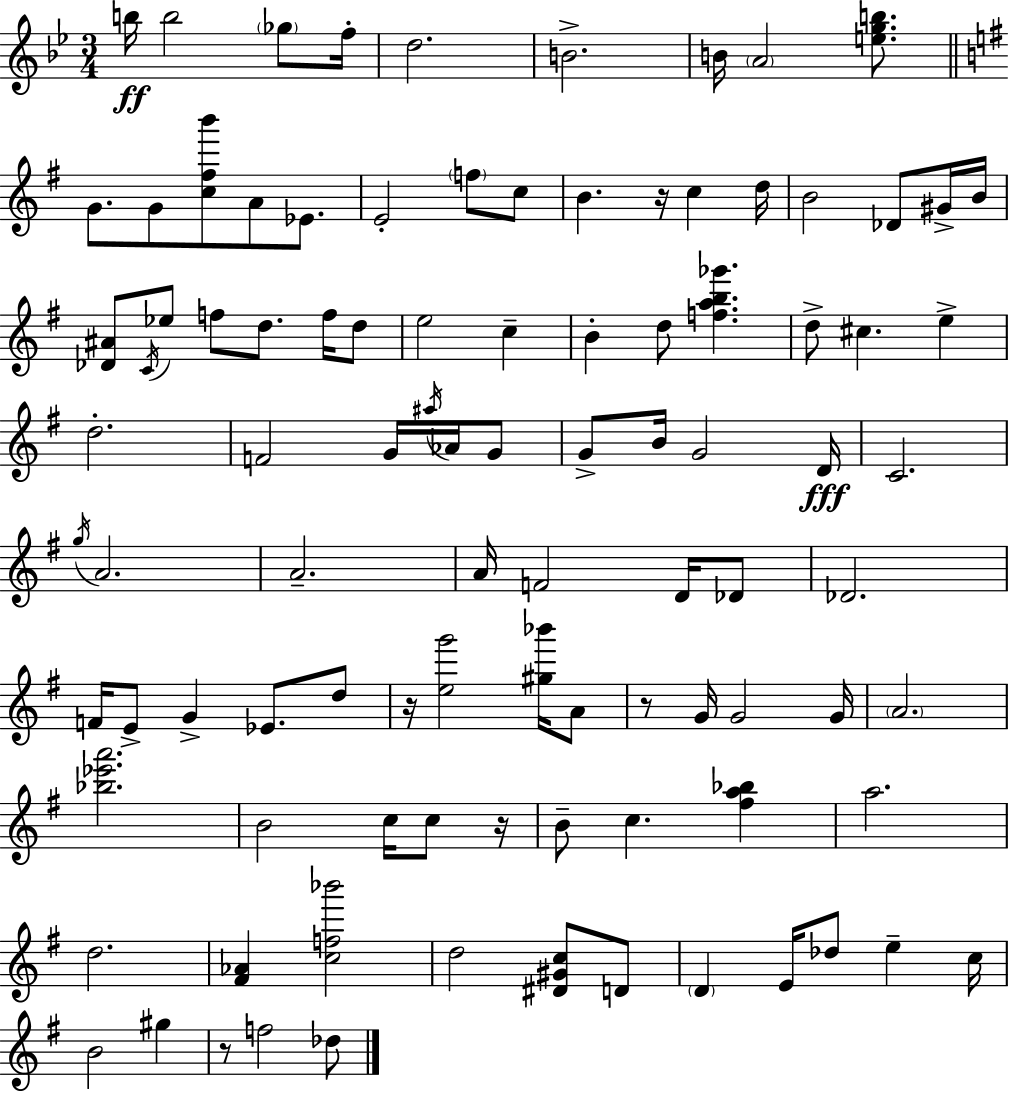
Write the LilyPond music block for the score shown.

{
  \clef treble
  \numericTimeSignature
  \time 3/4
  \key g \minor
  b''16\ff b''2 \parenthesize ges''8 f''16-. | d''2. | b'2.-> | b'16 \parenthesize a'2 <e'' g'' b''>8. | \break \bar "||" \break \key g \major g'8. g'8 <c'' fis'' b'''>8 a'8 ees'8. | e'2-. \parenthesize f''8 c''8 | b'4. r16 c''4 d''16 | b'2 des'8 gis'16-> b'16 | \break <des' ais'>8 \acciaccatura { c'16 } ees''8 f''8 d''8. f''16 d''8 | e''2 c''4-- | b'4-. d''8 <f'' a'' b'' ges'''>4. | d''8-> cis''4. e''4-> | \break d''2.-. | f'2 g'16 \acciaccatura { ais''16 } aes'16 g'8 | g'8-> b'16 g'2 d'16\fff | c'2. | \break \acciaccatura { g''16 } a'2. | a'2.-- | a'16 f'2 d'16 des'8 | des'2. | \break f'16 e'8-> g'4-> ees'8. d''8 | r16 <e'' g'''>2 <gis'' bes'''>16 a'8 | r8 g'16 g'2 g'16 | \parenthesize a'2. | \break <bes'' ees''' a'''>2. | b'2 c''16 c''8 r16 | b'8-- c''4. <fis'' a'' bes''>4 | a''2. | \break d''2. | <fis' aes'>4 <c'' f'' bes'''>2 | d''2 <dis' gis' c''>8 d'8 | \parenthesize d'4 e'16 des''8 e''4-- c''16 | \break b'2 gis''4 | r8 f''2 des''8 | \bar "|."
}